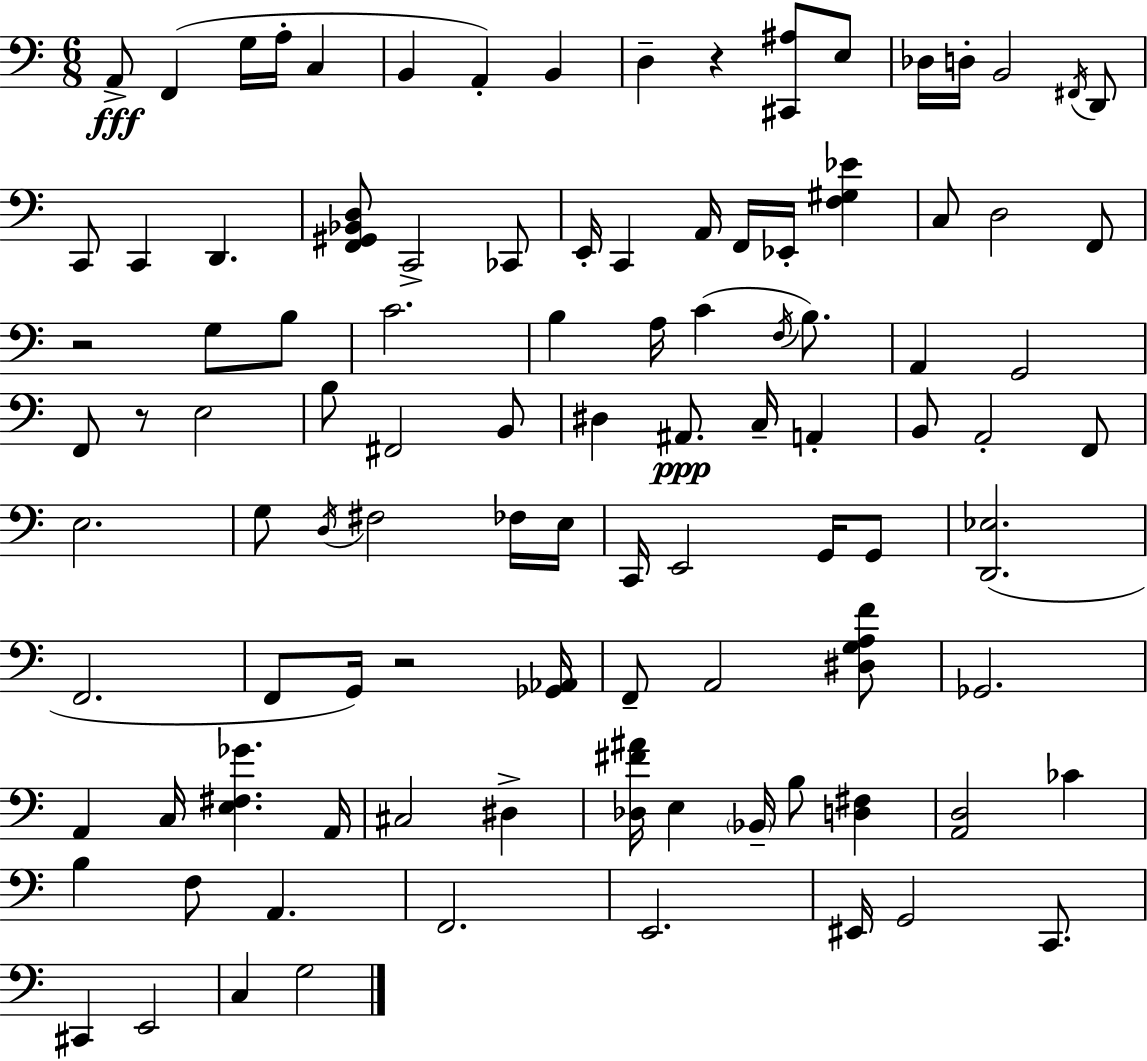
X:1
T:
M:6/8
L:1/8
K:Am clef=bass
!fff!!accent!A,, (F,,2 G,/2 .A,/2 C,2 | B,,2 .A,,2) B,,2 | !tenuto!D,2 z2 [^C,,^A,] E, | _D,/2 .=D,/2 B,,4 {/^F,,/2} =D,, |
C,, C,,2 D,,3 | [F,,^G,,_B,,D,] !accent!C,,4 _C,, | .E,,/2 C,,2 A,,/2 F,,/2 ._E,,/2 [F,^G,_E]2 | C, D,4 F,, |
z4 G, B, | C6 | B,2 A,/2 (C2 {/F,/2} B,3/2) | A,,2 G,,4 |
F,, z E,4 | B, ^F,,4 B,, | ^D,2 !ppp!^A,,3/2 !tenuto!C,/2 .=A,,2 | B,, .A,,4 F,, |
E,6 | G, {/D,/2} ^F,4 _F,/2 E,/2 | C,,/2 E,,4 G,,/2 G,, | ([D,,_E,]6 |
F,,6 | F,, G,,/2) z4 [_G,,_A,,]/2 | !tenuto!F,, A,,4 [^D,G,A,F] | _G,,6 |
A,,2 C,/2 [E,^F,_G]3 A,,/2 | ^C,4 !accent!^D,2 | [_D,^F^A]/2 E,2 !tenuto!_B,,/2 =B, [=D,^F,]2 | [A,,D,]4 _C2 |
B,2 F, A,,3 | F,,6 | E,,6 | ^E,,/2 G,,4 C,,3/2 |
^C,,2 E,,4 | C,2 G,4 |]